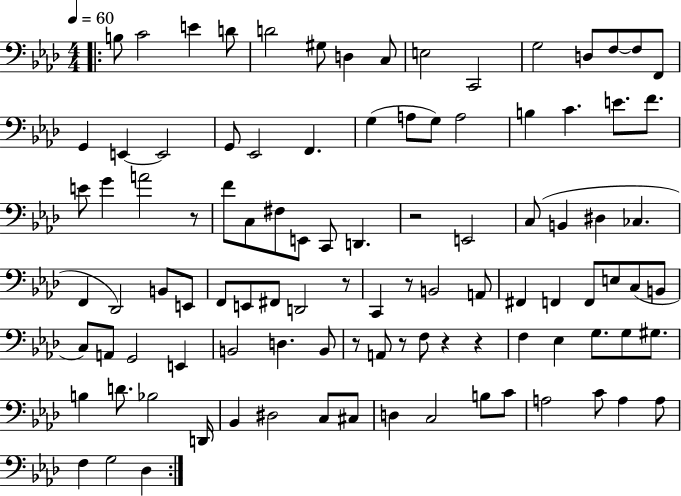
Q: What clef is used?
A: bass